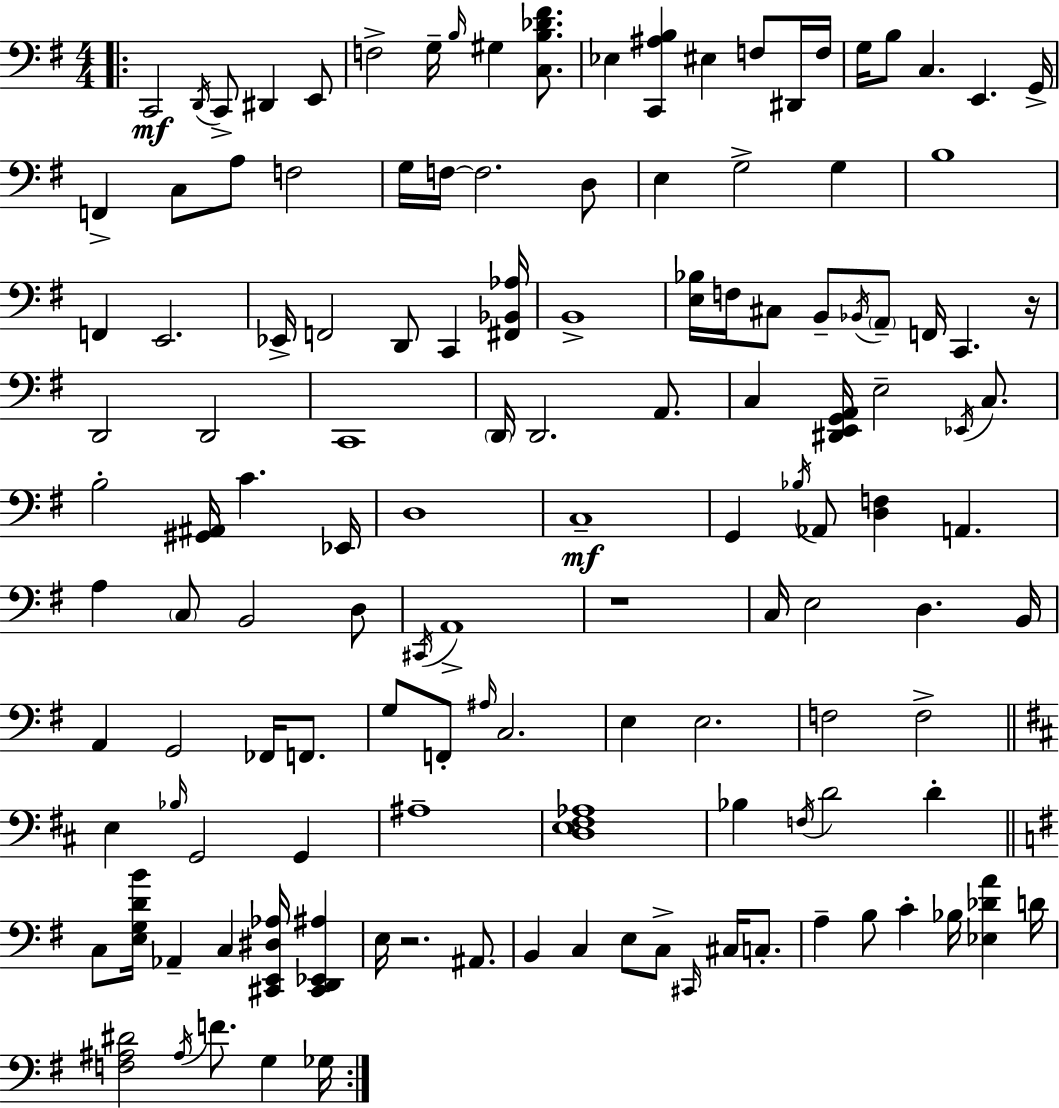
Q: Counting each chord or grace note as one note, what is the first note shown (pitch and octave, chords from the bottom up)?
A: C2